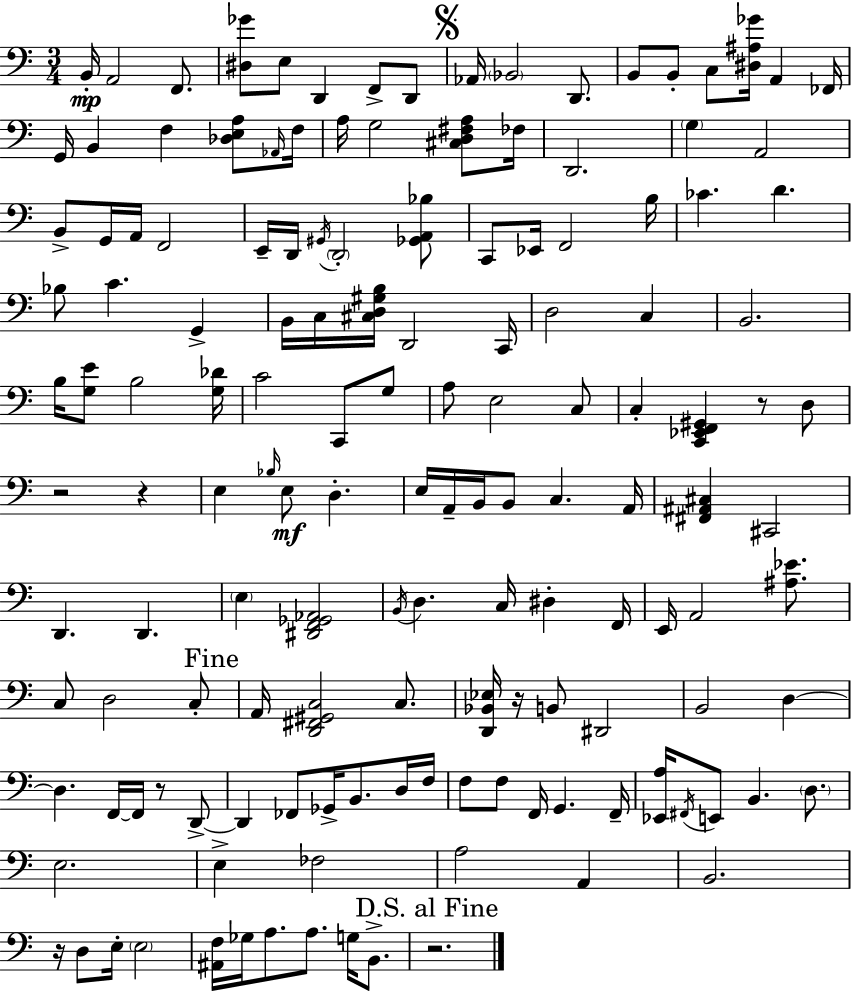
B2/s A2/h F2/e. [D#3,Gb4]/e E3/e D2/q F2/e D2/e Ab2/s Bb2/h D2/e. B2/e B2/e C3/e [D#3,A#3,Gb4]/s A2/q Fb2/s G2/s B2/q F3/q [Db3,E3,A3]/e {Ab2/s} F3/s A3/s G3/h [C#3,D3,F#3,A3]/e Fb3/s D2/h. G3/q A2/h B2/e G2/s A2/s F2/h E2/s D2/s {G#2/s} D2/h [Gb2,A2,Bb3]/e C2/e Eb2/s F2/h B3/s Cb4/q. D4/q. Bb3/e C4/q. G2/q B2/s C3/s [C#3,D3,G#3,B3]/s D2/h C2/s D3/h C3/q B2/h. B3/s [G3,E4]/e B3/h [G3,Db4]/s C4/h C2/e G3/e A3/e E3/h C3/e C3/q [C2,Eb2,F2,G#2]/q R/e D3/e R/h R/q E3/q {Bb3/s} E3/e D3/q. E3/s A2/s B2/s B2/e C3/q. A2/s [F#2,A#2,C#3]/q C#2/h D2/q. D2/q. E3/q [D#2,F2,Gb2,Ab2]/h {B2/s} D3/q. C3/s D#3/q F2/s E2/s A2/h [A#3,Eb4]/e. C3/e D3/h C3/e A2/s [D2,F#2,G#2,C3]/h C3/e. [D2,Bb2,Eb3]/s R/s B2/e D#2/h B2/h D3/q D3/q. F2/s F2/s R/e D2/e D2/q Fb2/e Gb2/s B2/e. D3/s F3/s F3/e F3/e F2/s G2/q. F2/s [Eb2,A3]/s {F#2/s} E2/e B2/q. D3/e. E3/h. E3/q Fb3/h A3/h A2/q B2/h. R/s D3/e E3/s E3/h [A#2,F3]/s Gb3/s A3/e. A3/e. G3/s B2/e. R/h.